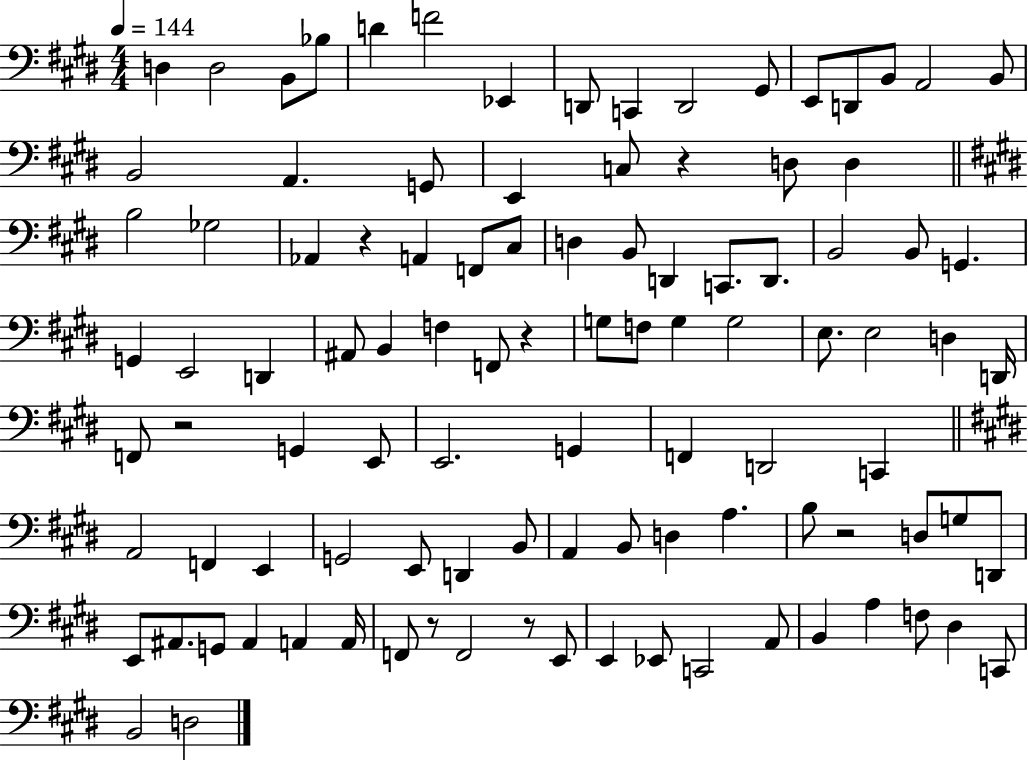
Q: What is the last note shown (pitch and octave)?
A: D3